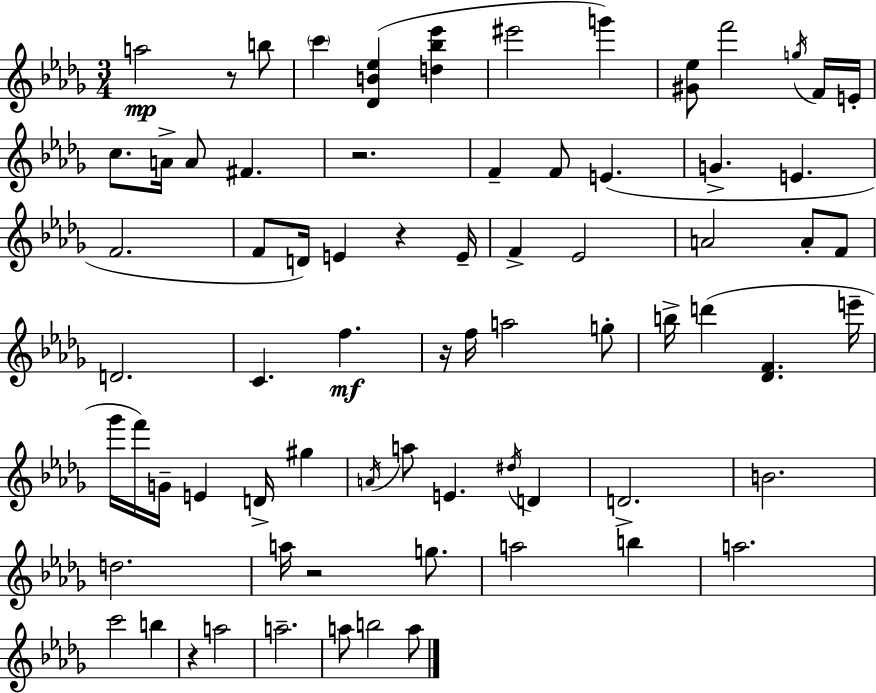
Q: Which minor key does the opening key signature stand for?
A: Bb minor